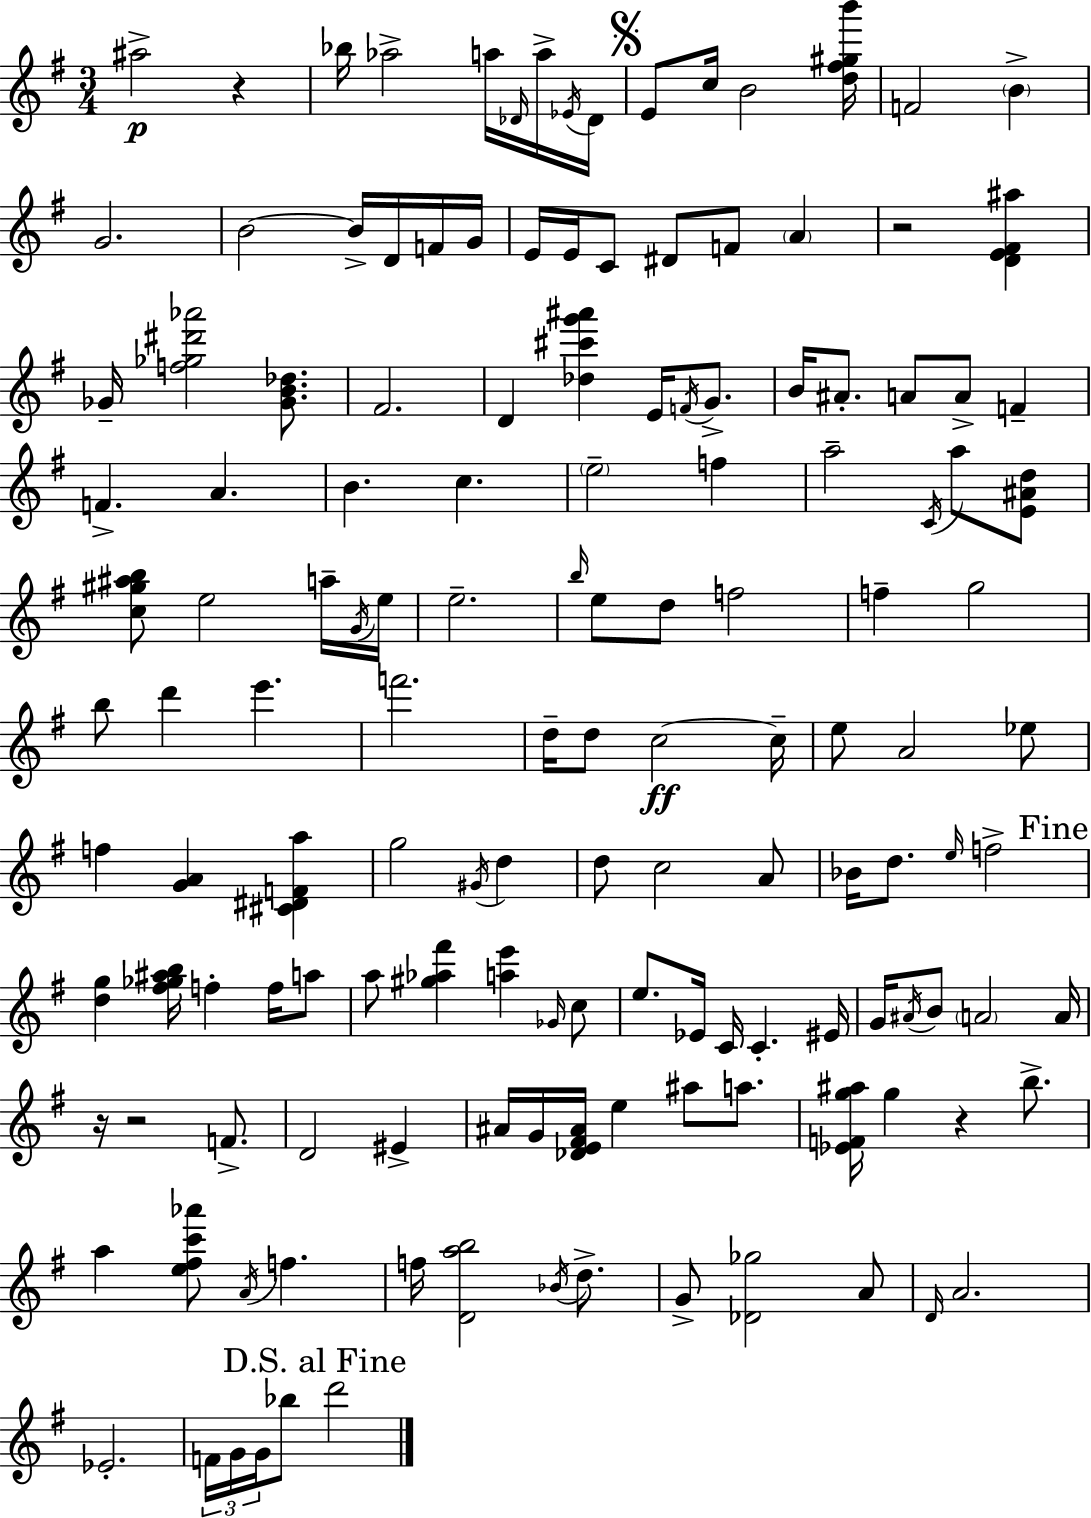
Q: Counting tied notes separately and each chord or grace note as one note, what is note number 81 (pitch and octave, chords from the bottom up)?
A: D5